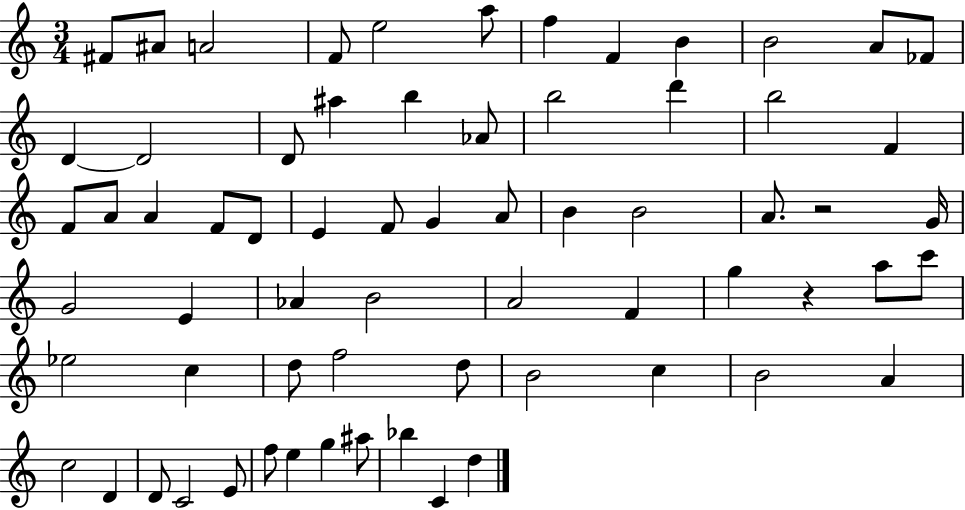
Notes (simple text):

F#4/e A#4/e A4/h F4/e E5/h A5/e F5/q F4/q B4/q B4/h A4/e Fb4/e D4/q D4/h D4/e A#5/q B5/q Ab4/e B5/h D6/q B5/h F4/q F4/e A4/e A4/q F4/e D4/e E4/q F4/e G4/q A4/e B4/q B4/h A4/e. R/h G4/s G4/h E4/q Ab4/q B4/h A4/h F4/q G5/q R/q A5/e C6/e Eb5/h C5/q D5/e F5/h D5/e B4/h C5/q B4/h A4/q C5/h D4/q D4/e C4/h E4/e F5/e E5/q G5/q A#5/e Bb5/q C4/q D5/q